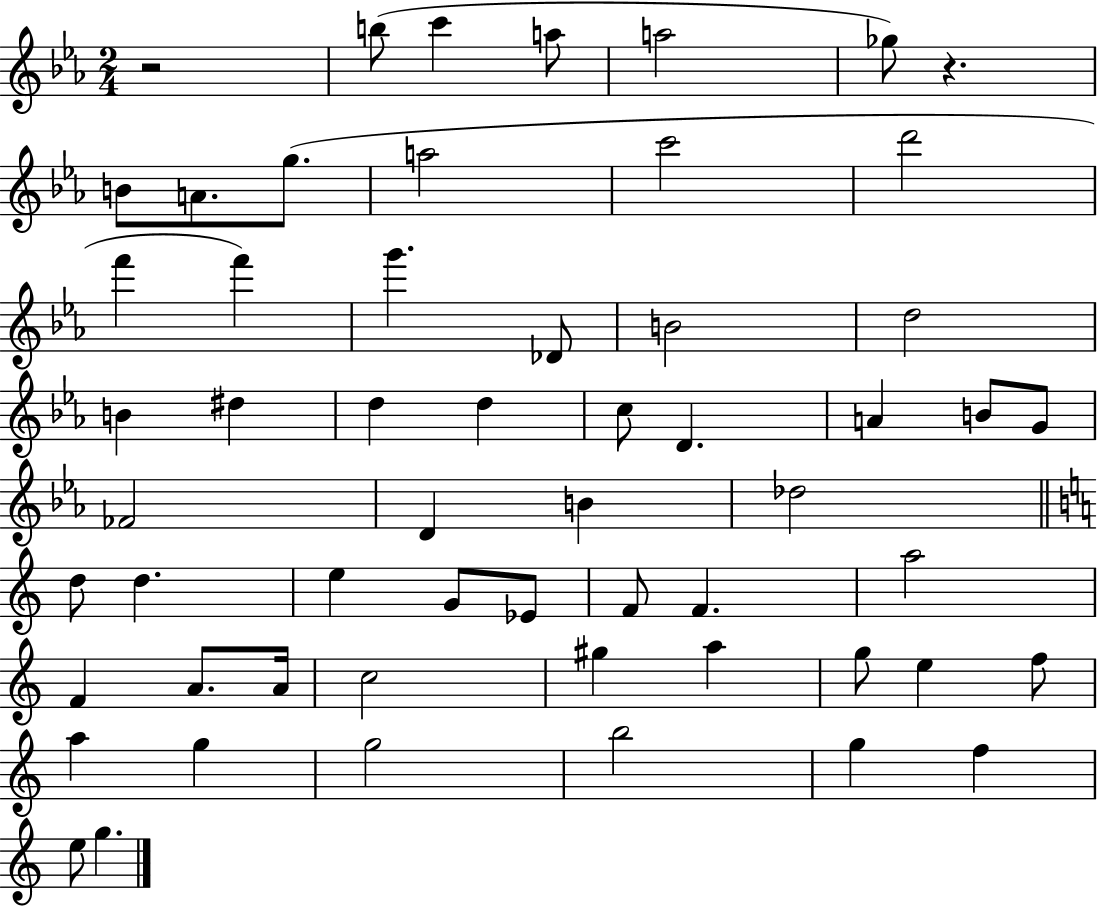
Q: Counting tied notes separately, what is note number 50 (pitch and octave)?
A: G5